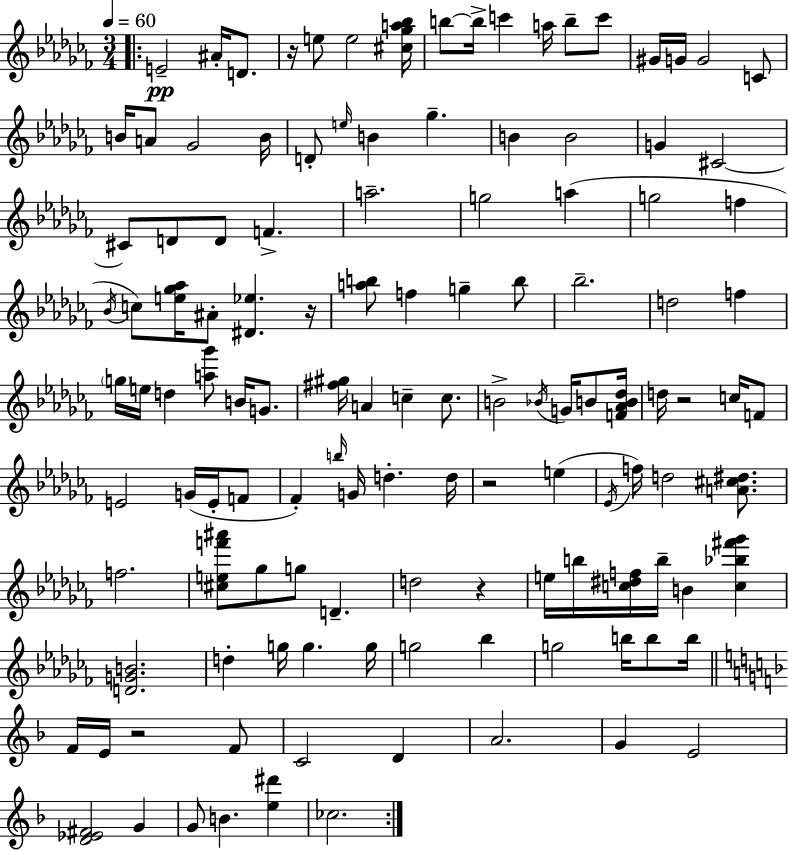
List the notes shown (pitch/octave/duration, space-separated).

E4/h A#4/s D4/e. R/s E5/e E5/h [C#5,Gb5,A5,Bb5]/s B5/e B5/s C6/q A5/s B5/e C6/e G#4/s G4/s G4/h C4/e B4/s A4/e Gb4/h B4/s D4/e {E5/s} B4/q Gb5/q. B4/q B4/h G4/q C#4/h C#4/e D4/e D4/e F4/q. A5/h. G5/h A5/q G5/h F5/q {Bb4/s} C5/e [E5,Gb5,Ab5]/s A#4/e [D#4,Eb5]/q. R/s [A5,B5]/e F5/q G5/q B5/e Bb5/h. D5/h F5/q G5/s E5/s D5/q [A5,Gb6]/e B4/s G4/e. [F#5,G#5]/s A4/q C5/q C5/e. B4/h {Bb4/s} G4/s B4/e [F4,Ab4,B4,Db5]/s D5/s R/h C5/s F4/e E4/h G4/s E4/s F4/e Fb4/q {B5/s} G4/s D5/q. D5/s R/h E5/q {Eb4/s} F5/s D5/h [A4,C#5,D#5]/e. F5/h. [C#5,E5,F6,A#6]/e Gb5/e G5/e D4/q. D5/h R/q E5/s B5/s [C5,D#5,F5]/s B5/s B4/q [C5,Bb5,F#6,Gb6]/q [D4,G4,B4]/h. D5/q G5/s G5/q. G5/s G5/h Bb5/q G5/h B5/s B5/e B5/s F4/s E4/s R/h F4/e C4/h D4/q A4/h. G4/q E4/h [D4,Eb4,F#4]/h G4/q G4/e B4/q. [E5,D#6]/q Cb5/h.